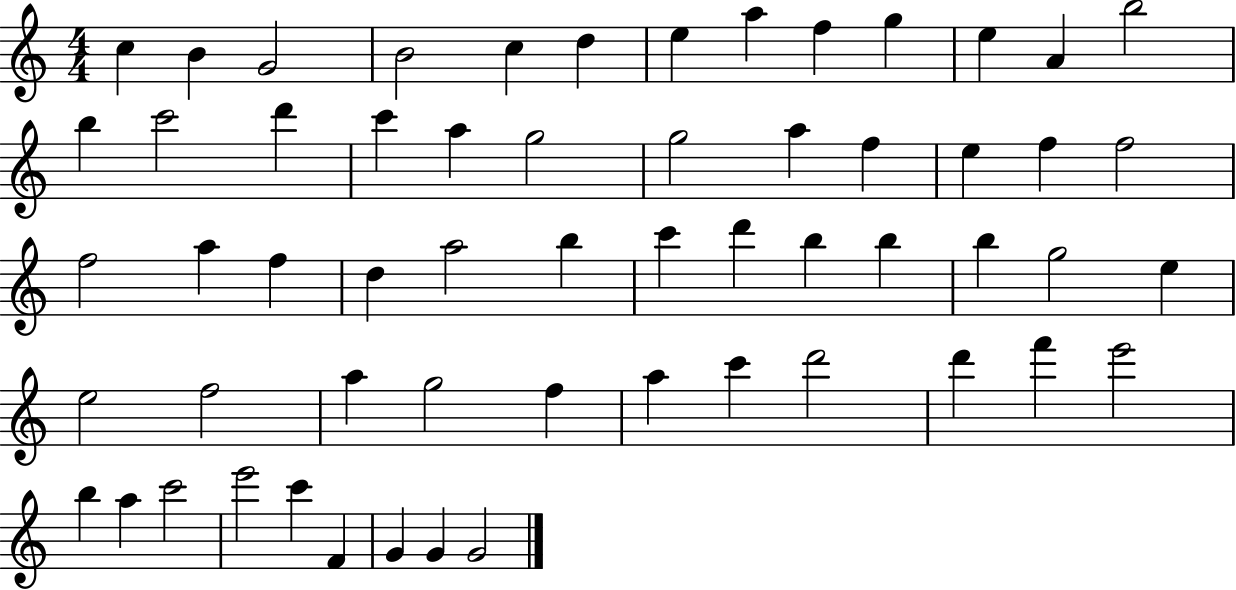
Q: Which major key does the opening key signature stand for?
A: C major